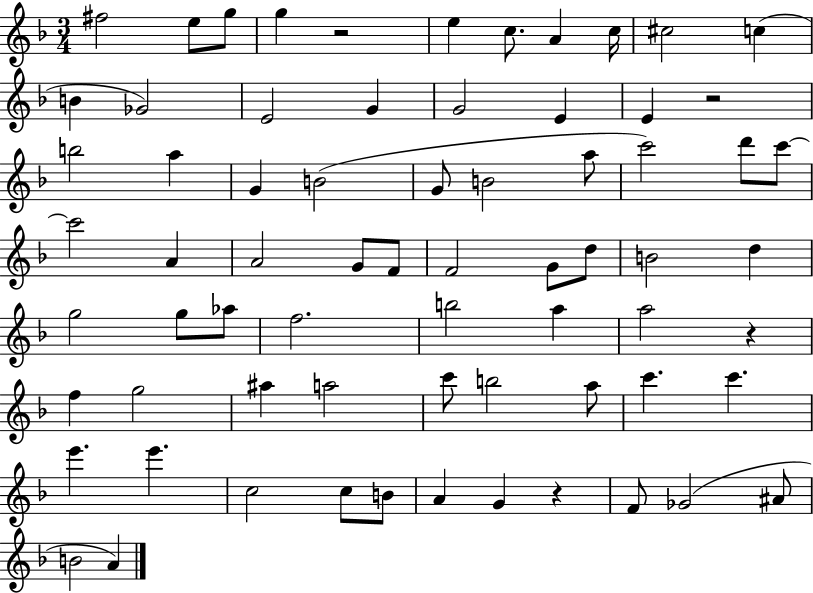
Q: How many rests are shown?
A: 4